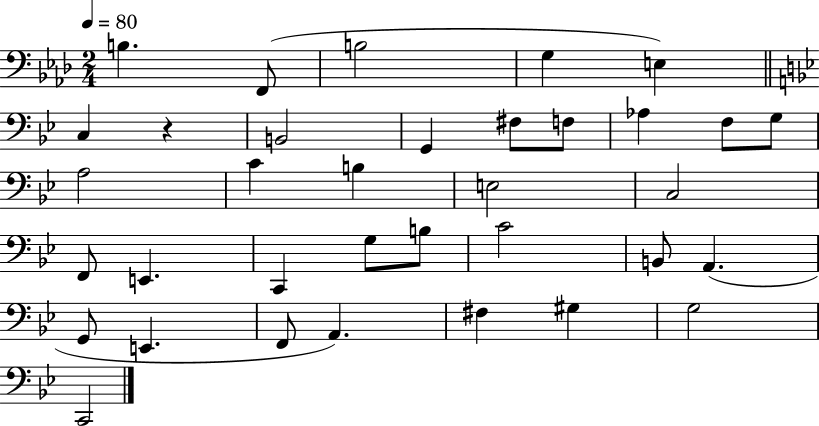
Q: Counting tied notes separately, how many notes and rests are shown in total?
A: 35